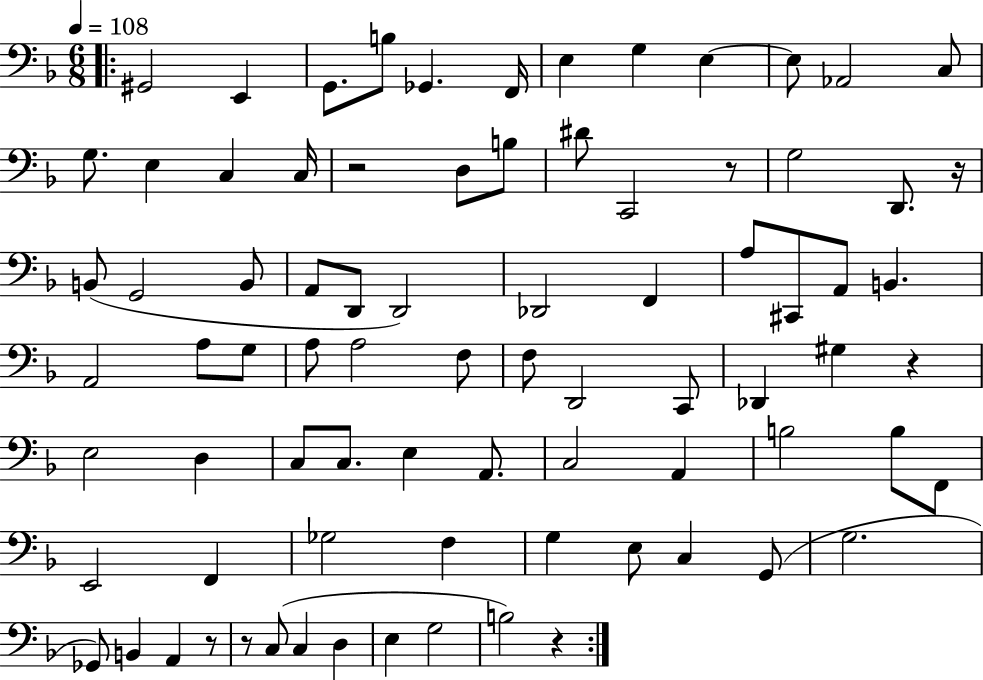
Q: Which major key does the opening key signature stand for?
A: F major